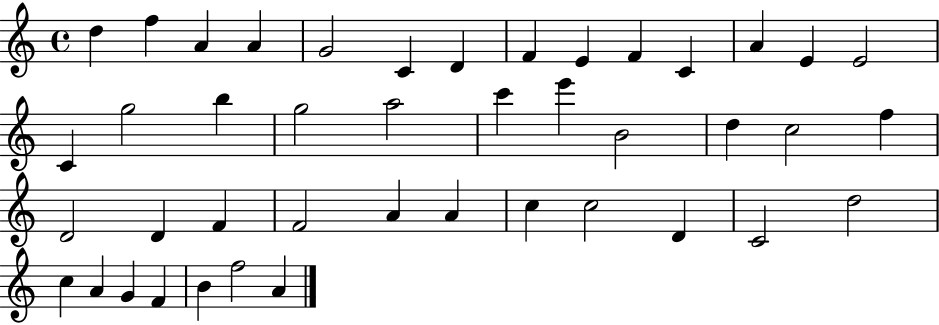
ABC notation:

X:1
T:
M:C
L:1/8
K:C
d2 f2 A2 A2 | G4 C2 D2 | F2 E2 F2 C2 | A2 E2 E4 |
C2 g4 b2 | g4 a4 | c'2 e'2 B4 | d2 c4 f2 |
D4 D2 F2 | F4 A2 A2 | c2 c4 D2 | C4 d4 |
c2 A2 G2 F2 | B2 f4 A2 |]